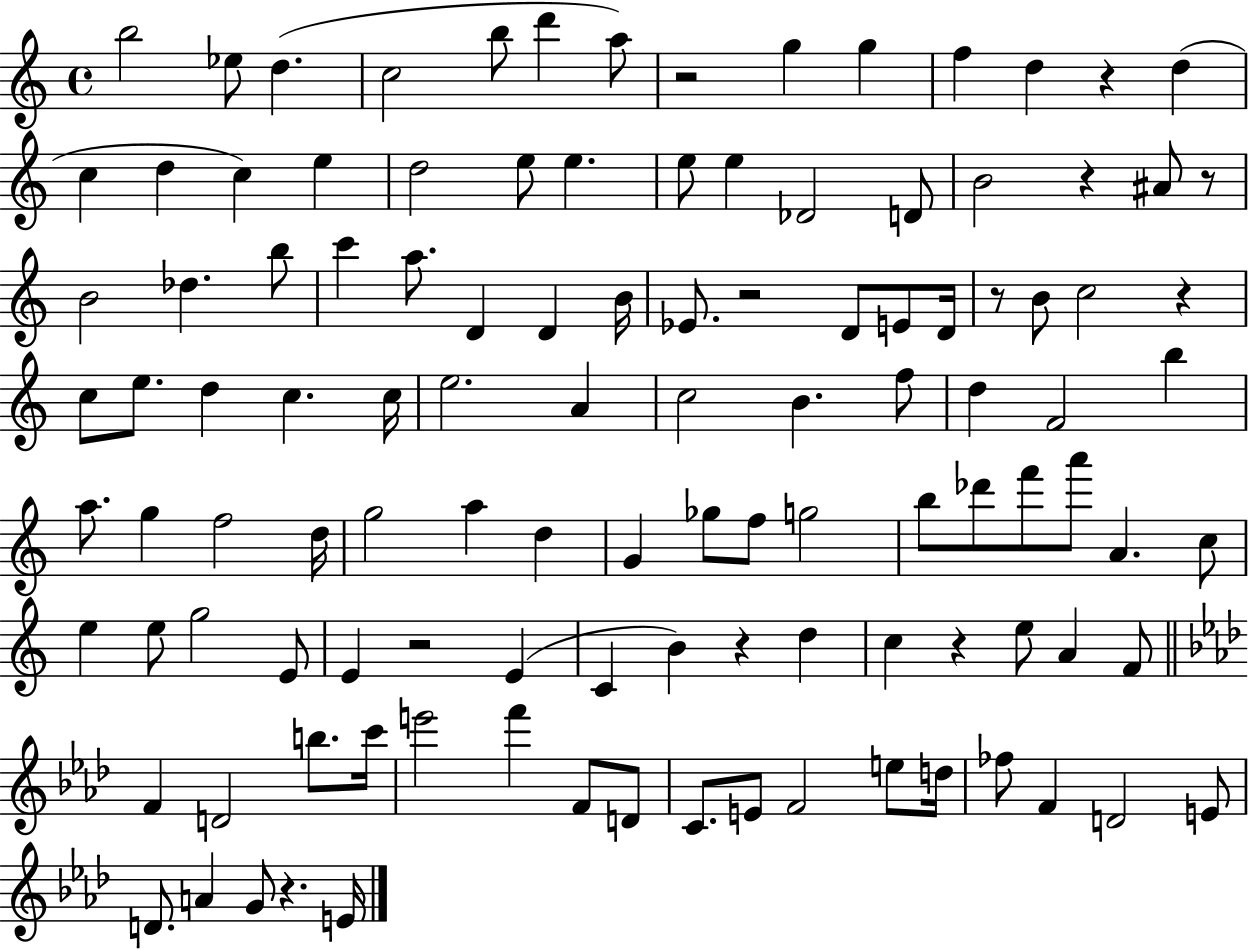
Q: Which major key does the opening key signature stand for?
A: C major